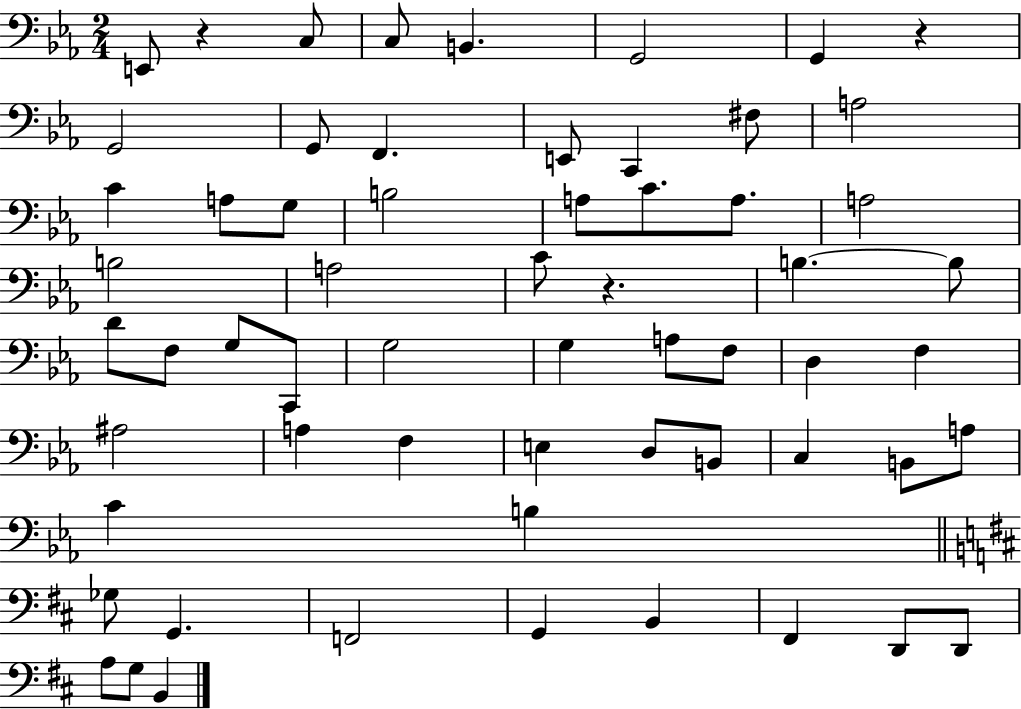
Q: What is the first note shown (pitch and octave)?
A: E2